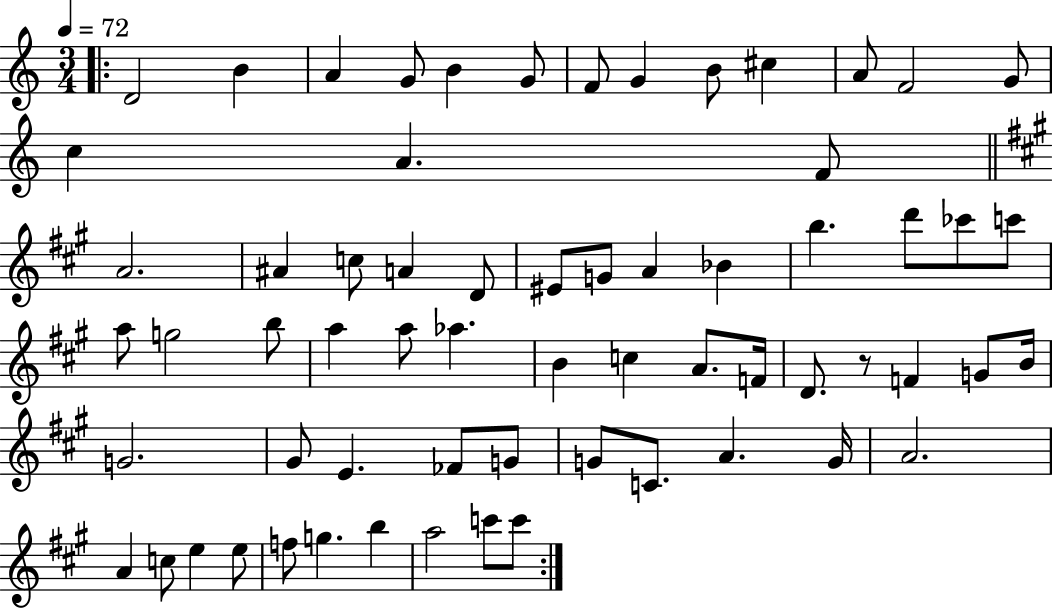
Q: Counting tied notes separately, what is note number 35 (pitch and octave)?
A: Ab5